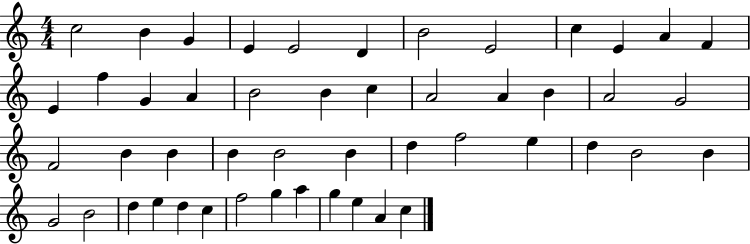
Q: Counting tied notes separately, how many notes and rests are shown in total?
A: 49